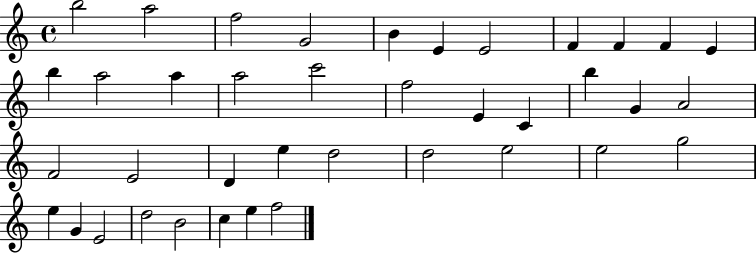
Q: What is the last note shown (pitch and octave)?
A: F5